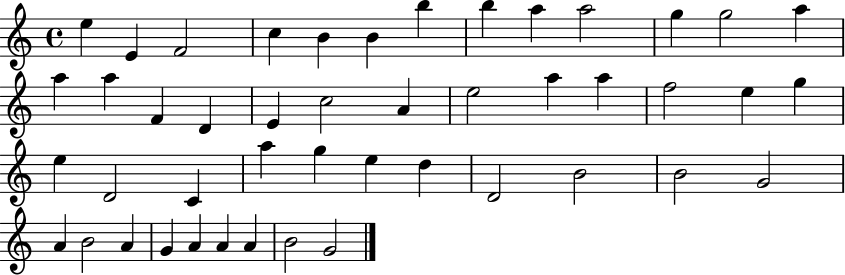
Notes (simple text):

E5/q E4/q F4/h C5/q B4/q B4/q B5/q B5/q A5/q A5/h G5/q G5/h A5/q A5/q A5/q F4/q D4/q E4/q C5/h A4/q E5/h A5/q A5/q F5/h E5/q G5/q E5/q D4/h C4/q A5/q G5/q E5/q D5/q D4/h B4/h B4/h G4/h A4/q B4/h A4/q G4/q A4/q A4/q A4/q B4/h G4/h